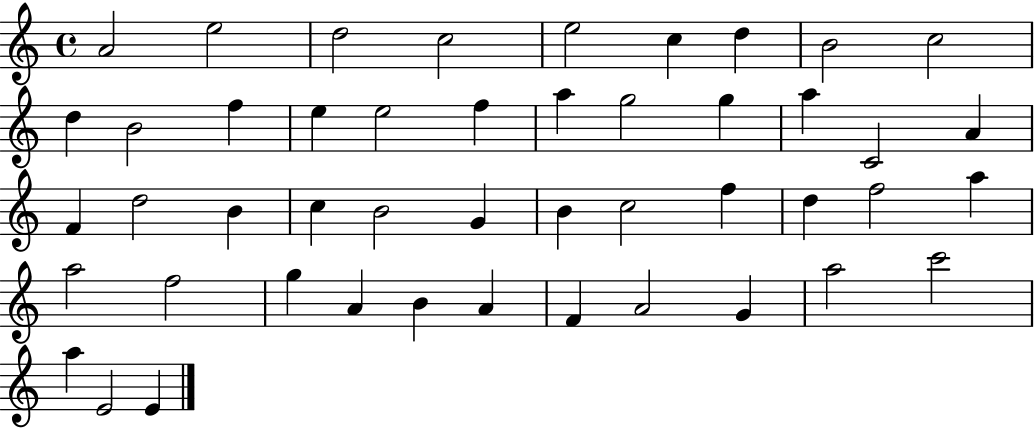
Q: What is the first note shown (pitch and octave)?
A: A4